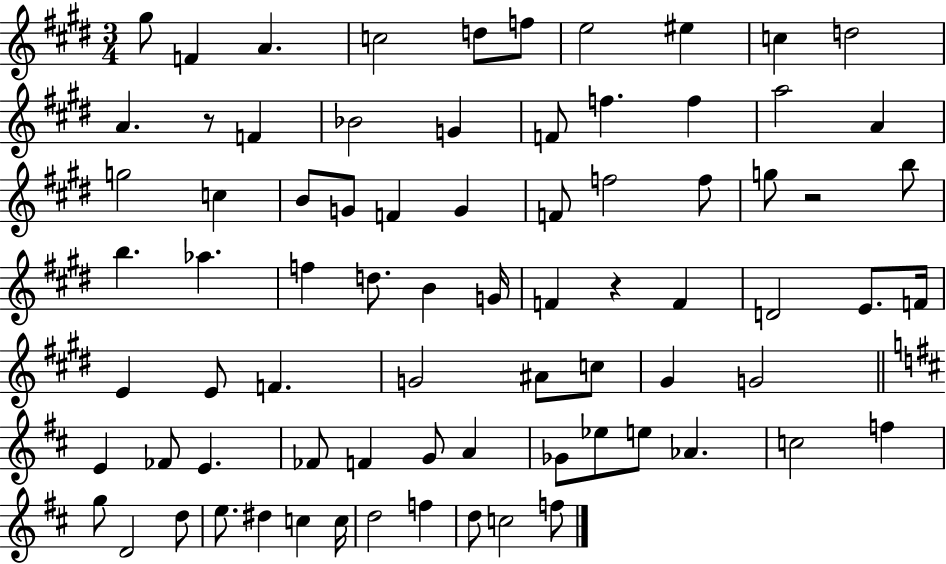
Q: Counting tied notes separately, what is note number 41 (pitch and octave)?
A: F4